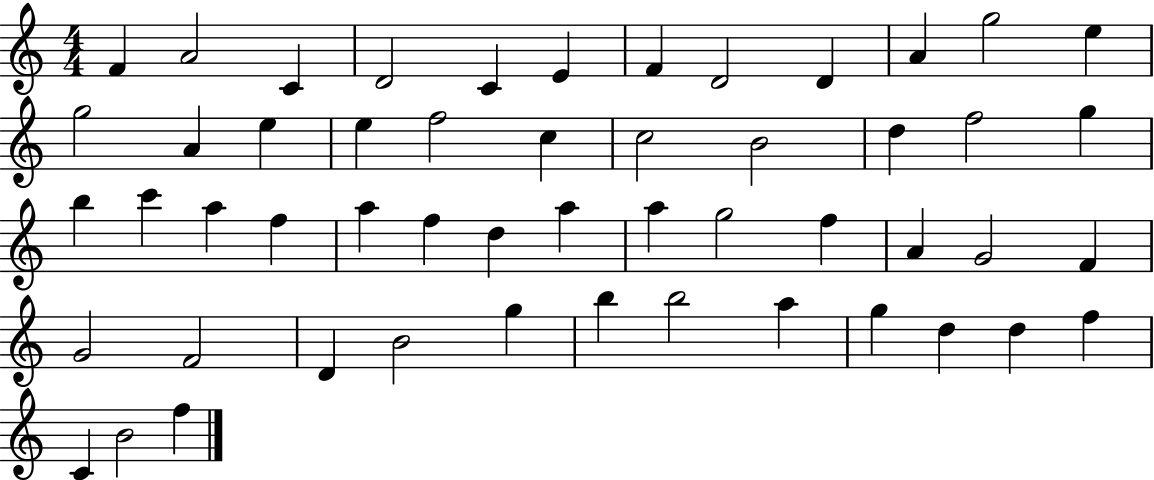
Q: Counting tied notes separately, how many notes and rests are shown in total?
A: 52